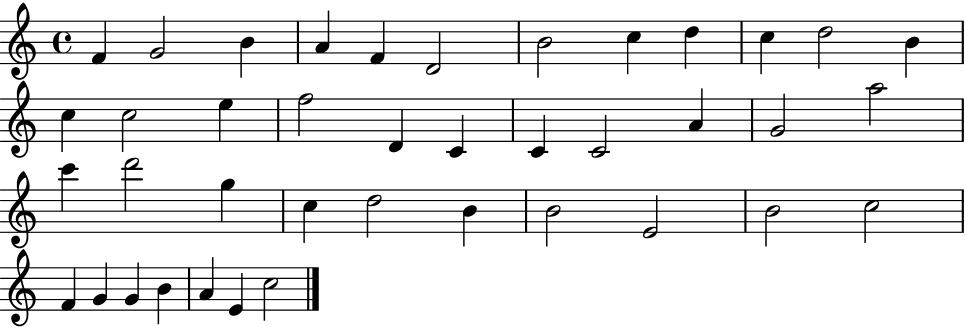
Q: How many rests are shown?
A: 0